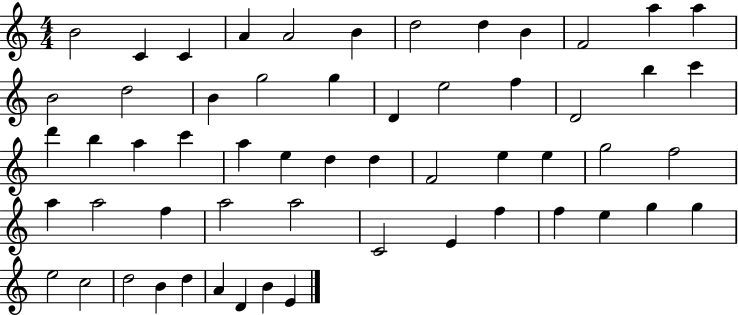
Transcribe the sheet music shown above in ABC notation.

X:1
T:
M:4/4
L:1/8
K:C
B4 C2 C2 | A2 A4 B2 | d4 d2 B2 | F4 a2 a2 |
B4 d4 | B2 g4 g2 | D2 e4 f2 | D4 b2 c'2 |
d'2 b2 a2 c'2 | a2 e2 d2 d2 | F4 e2 e2 | g4 f4 |
a2 a4 f2 | a4 a4 | C4 E2 f2 | f2 e2 g2 g2 |
e4 c4 | d4 B2 d2 | A2 D2 B2 E2 |]